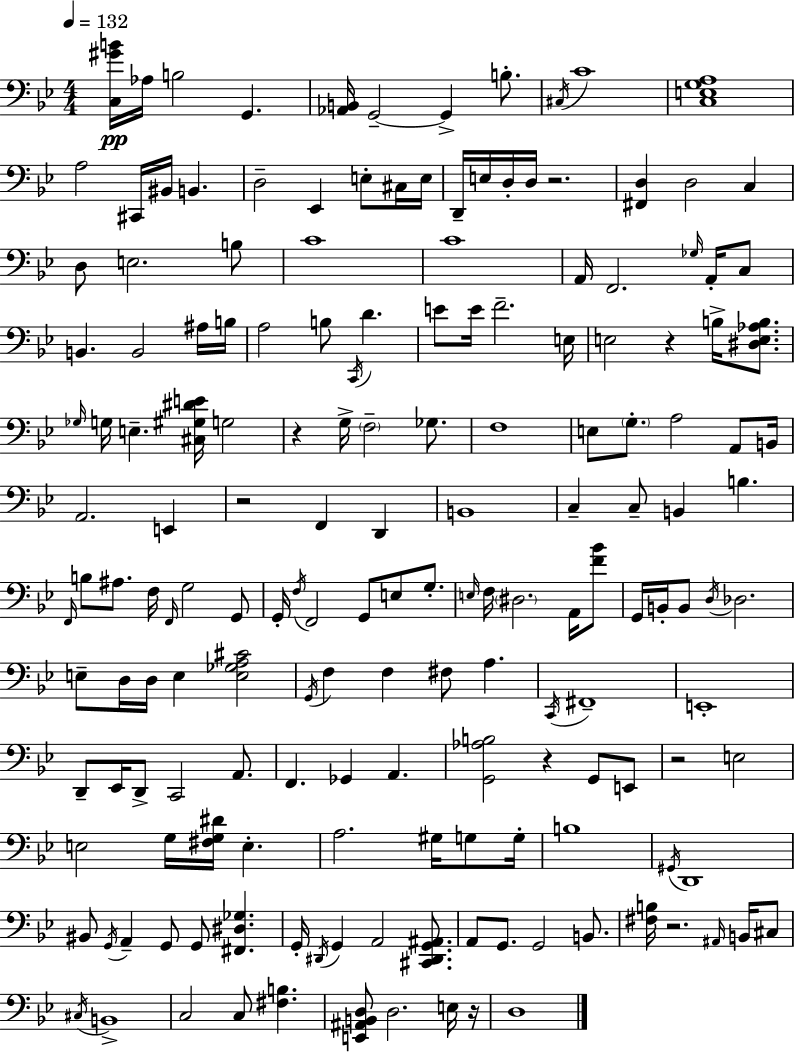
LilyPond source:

{
  \clef bass
  \numericTimeSignature
  \time 4/4
  \key g \minor
  \tempo 4 = 132
  <c gis' b'>16\pp aes16 b2 g,4. | <aes, b,>16 g,2--~ g,4-> b8.-. | \acciaccatura { cis16 } c'1 | <c e g a>1 | \break a2 cis,16 bis,16 b,4. | d2-- ees,4 e8-. cis16 e16 | d,16-- e16 d16-. d16 r2. | <fis, d>4 d2 c4 | \break d8 e2. b8 | c'1 | c'1 | a,16 f,2. \grace { ges16 } a,16-. c8 | \break b,4. b,2 ais16 b16 | a2 b8 \acciaccatura { c,16 } d'4. | e'8 e'16 f'2.-- e16 | e2 r4 b16-> <dis e aes b>8. | \break \grace { ges16 } g16 e4.-- <cis gis dis' e'>16 g2 | r4 g16-> \parenthesize f2-- ges8. | f1 | e8 \parenthesize g8.-. a2 a,8 b,16 | \break a,2. e,4 | r2 f,4 d,4 | b,1 | c4-- c8-- b,4 b4. | \break \grace { f,16 } b8 ais8. f16 \grace { f,16 } g2 g,8 | g,16-. \acciaccatura { f16 } f,2 g,8 e8 g8.-. | \grace { e16 } f16 \parenthesize dis2. a,16 <f' bes'>8 | g,16 b,16-. b,8 \acciaccatura { d16 } des2. | \break e8-- d16 d16 e4 <e ges a cis'>2 | \acciaccatura { g,16 } f4 f4 fis8 a4. | \acciaccatura { c,16 } fis,1-- | e,1-. | \break d,8-- ees,16 d,8-> c,2 a,8. | f,4. ges,4 a,4. | <g, aes b>2 r4 g,8 e,8 | r2 e2 | \break e2 g16 <fis g dis'>16 e4.-. | a2. gis16 g8 g16-. | b1 | \acciaccatura { gis,16 } d,1 | \break bis,8 \acciaccatura { g,16 } a,4-- g,8 g,8 <fis, dis ges>4. | g,16-. \acciaccatura { dis,16 } g,4 a,2 <cis, dis, g, ais,>8. | a,8 g,8. g,2 b,8. | <fis b>16 r2. \grace { ais,16 } b,16 cis8 | \break \acciaccatura { cis16 } b,1-> | c2 c8 <fis b>4. | <e, ais, b, d>8 d2. e16 r16 | d1 | \break \bar "|."
}